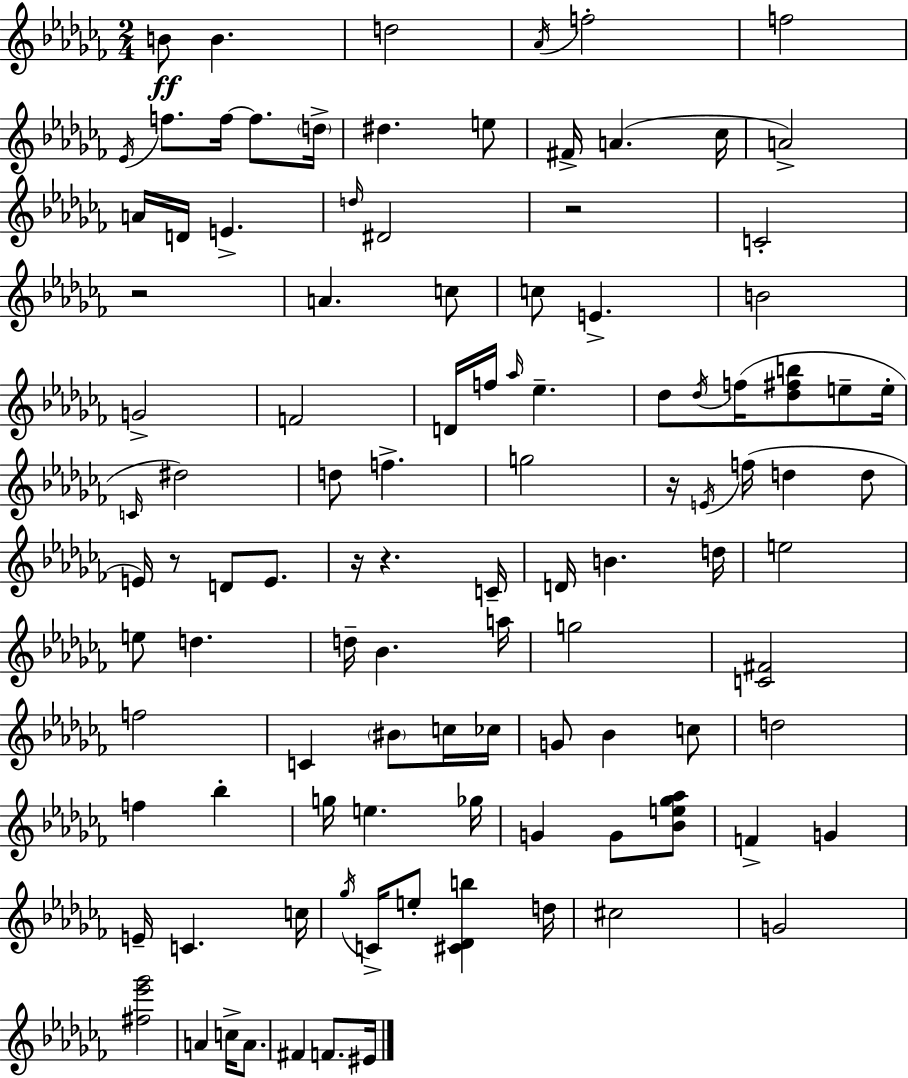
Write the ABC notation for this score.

X:1
T:
M:2/4
L:1/8
K:Abm
!ff!=B =B3 | =d4 | {/A/2} .=f4 | =f4 |
{/E/2} =f3/2 =f/2- =f3/2 !accent!=d/2 | ^d3 =e | !accent!^F/2 (=A3 c/2 | !accent!=A4) |
=A/2 =D/2 !accent!=E3 | {=d/2} ^D4 | z4 | .=C4 |
z4 | =A3 =c | =c !accent!=E3 | =B4 |
!accent!=G4 | =F4 | =D/2 =f/2 {a/2} !tenuto!e3 | d {/d/2} (=f/2 [d^f=b] !tenuto!=e .=e/2 |
{=C/2} ^d4) | =d !accent!=f3 | =g4 | z/2 {/=E/2} (=f/2 =d2 =d |
=E/2) z =D =E3/2 | z/2 z3 !tenuto!=C/2 | =D/2 =B3 =d/2 | =e4 |
=e =d3 | !tenuto!=d/2 B3 =a/2 | =g4 | [=C^F]4 |
=f4 | =C2 ^B =c/2 _c/2 | =G B2 =c | =d4 |
=f2 .b2 | =g/2 =e3 _g/2 | =G2 =G [B=e_ga] | !accent!=F2 =G2 |
!tenuto!=E/2 =C3 =c/2 | {/g/2} !accent!=C/2 .=e [^CD=b]2 =d/2 | ^c4 | =G4 |
[^fe'g']4 | =A2 !accent!=c/2 =A3/2 | ^F2 =F3/2 ^E/2 |]